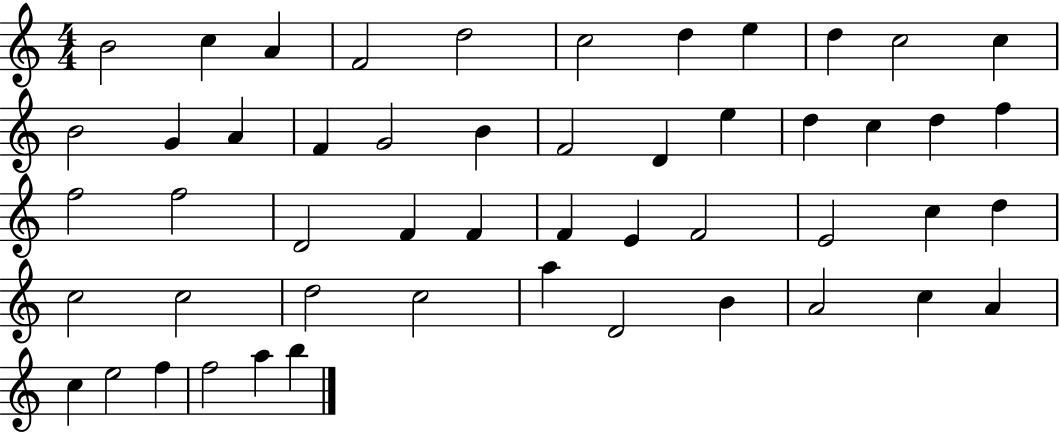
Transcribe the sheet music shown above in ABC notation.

X:1
T:
M:4/4
L:1/8
K:C
B4 c2 A2 | F4 d4 | c4 d2 e2 | d2 c4 c2 |
B4 G2 A2 | F2 G4 B2 | F4 D2 e2 | d2 c2 d2 f2 |
f4 f4 | D4 F2 F2 | F2 E2 F4 | E4 c2 d2 |
c4 c4 | d4 c4 | a2 D4 B2 | A4 c2 A2 |
c2 e4 f2 | f4 a2 b2 |]